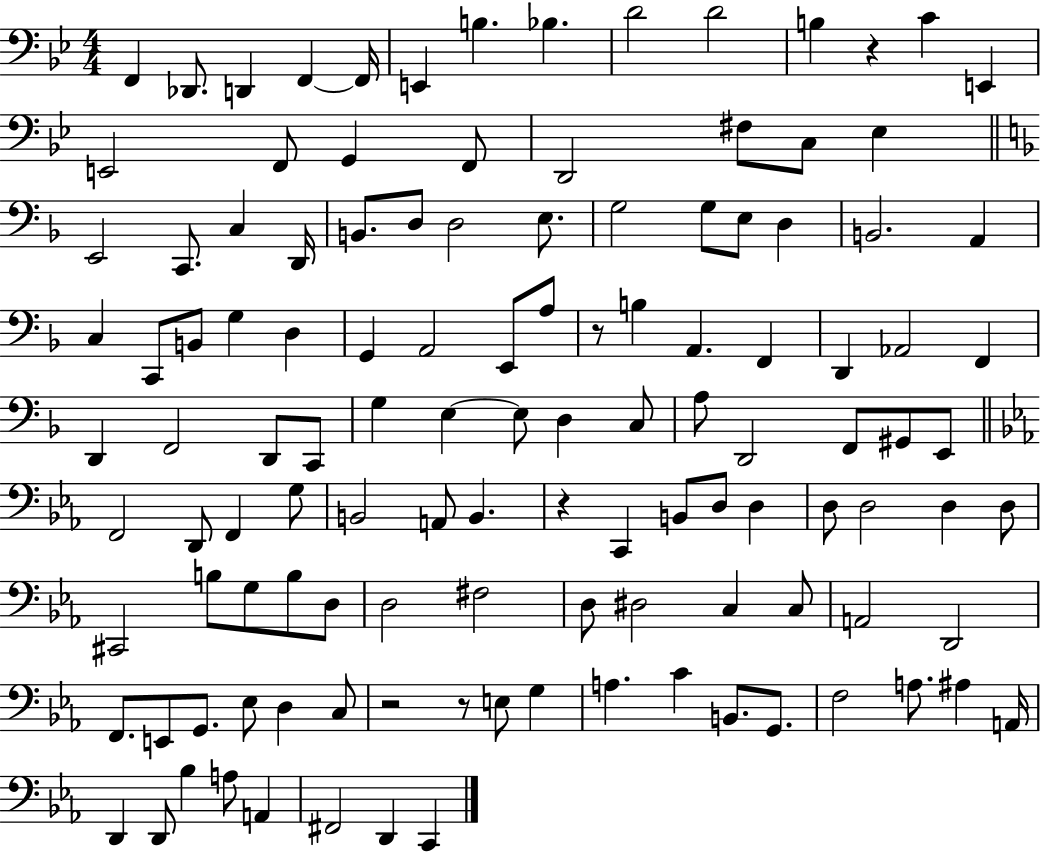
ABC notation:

X:1
T:
M:4/4
L:1/8
K:Bb clef=bass
F,,2 _D,,3/2 =D,,2 F,,2- F,,/2 | =E,,2 =B,3 _B,3 | D4 D4 | =B,2 z2 C2 =E,,2 |
=E,,4 F,, G,,2 F,, | D,,4 ^F, C, E,2 ||
K:F clef=bass
E,,4 C,,3/2 C,2 D,,/2 | =B,,3/2 D, D,4 E,3/2 | G,4 G, E, D,2 | =B,,6 A,,2 |
C,2 C,, =B,, G,2 D,2 | G,,2 A,,4 E,, A, | z =B,2 A,,3 F,,2 | D,,2 _A,,4 F,,2 |
D,,2 F,,4 D,, C,, | G,2 E,2- E, D,2 C, | A, D,,4 F,, ^G,, E,, ||
K:Eb clef=bass
F,,4 D,, F,,2 G, | =B,,4 =A,, =B,,3 | z2 C,,2 =B,, D, D,2 | D, D,4 D,2 D, |
^C,,4 =B, G, =B, D, | D,4 ^F,4 | D, ^D,4 C,2 C, | =A,,4 D,,4 |
F,,3/2 =E,, G,,3/2 _E, D,2 C, | z4 z =E, G,2 | =A,3 C2 =B,,3/2 G,,3/2 | F,4 =A,3/2 ^A,2 =A,,/2 |
D,,2 D,, B,2 =A, =A,,2 | ^F,,4 D,,2 C,,2 |]